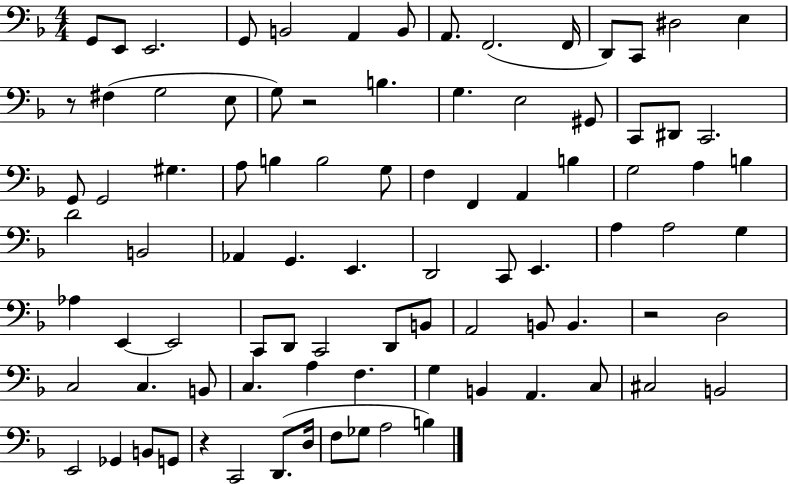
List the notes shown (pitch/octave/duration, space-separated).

G2/e E2/e E2/h. G2/e B2/h A2/q B2/e A2/e. F2/h. F2/s D2/e C2/e D#3/h E3/q R/e F#3/q G3/h E3/e G3/e R/h B3/q. G3/q. E3/h G#2/e C2/e D#2/e C2/h. G2/e G2/h G#3/q. A3/e B3/q B3/h G3/e F3/q F2/q A2/q B3/q G3/h A3/q B3/q D4/h B2/h Ab2/q G2/q. E2/q. D2/h C2/e E2/q. A3/q A3/h G3/q Ab3/q E2/q E2/h C2/e D2/e C2/h D2/e B2/e A2/h B2/e B2/q. R/h D3/h C3/h C3/q. B2/e C3/q. A3/q F3/q. G3/q B2/q A2/q. C3/e C#3/h B2/h E2/h Gb2/q B2/e G2/e R/q C2/h D2/e. D3/s F3/e Gb3/e A3/h B3/q